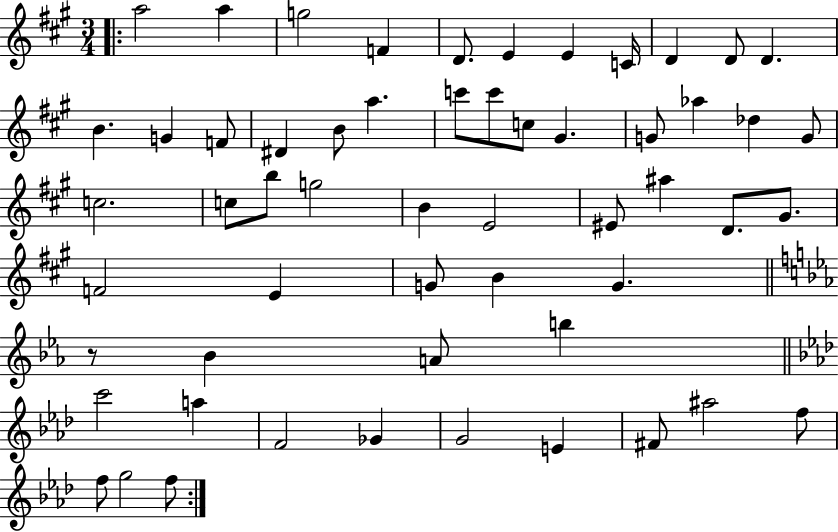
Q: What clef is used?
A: treble